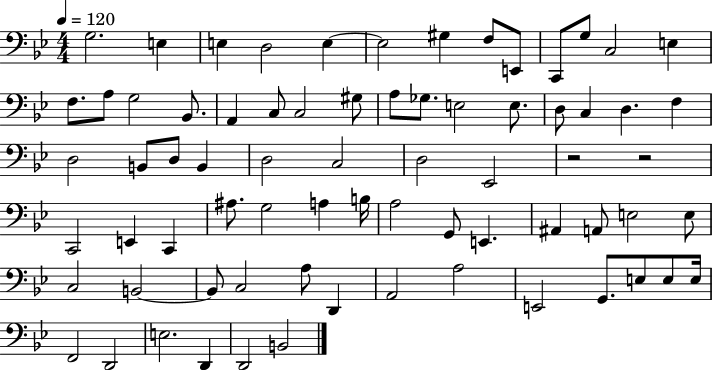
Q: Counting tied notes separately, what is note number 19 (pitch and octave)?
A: C3